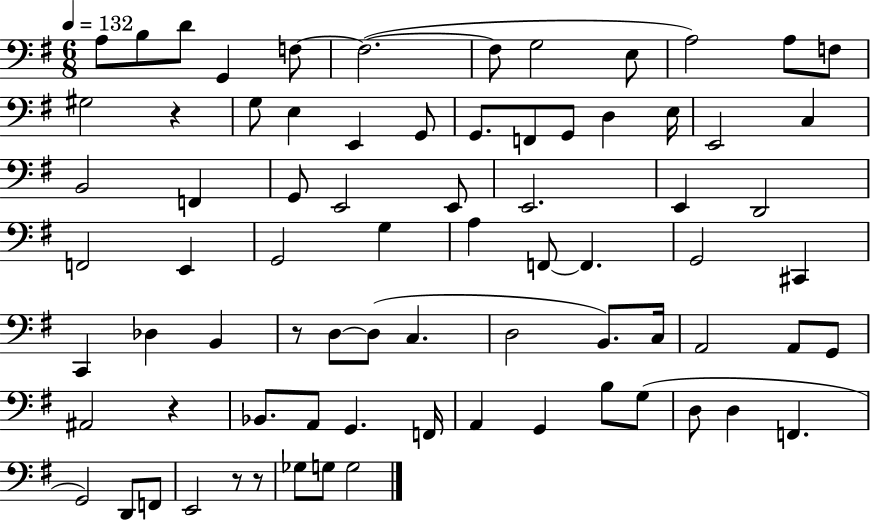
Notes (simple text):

A3/e B3/e D4/e G2/q F3/e F3/h. F3/e G3/h E3/e A3/h A3/e F3/e G#3/h R/q G3/e E3/q E2/q G2/e G2/e. F2/e G2/e D3/q E3/s E2/h C3/q B2/h F2/q G2/e E2/h E2/e E2/h. E2/q D2/h F2/h E2/q G2/h G3/q A3/q F2/e F2/q. G2/h C#2/q C2/q Db3/q B2/q R/e D3/e D3/e C3/q. D3/h B2/e. C3/s A2/h A2/e G2/e A#2/h R/q Bb2/e. A2/e G2/q. F2/s A2/q G2/q B3/e G3/e D3/e D3/q F2/q. G2/h D2/e F2/e E2/h R/e R/e Gb3/e G3/e G3/h